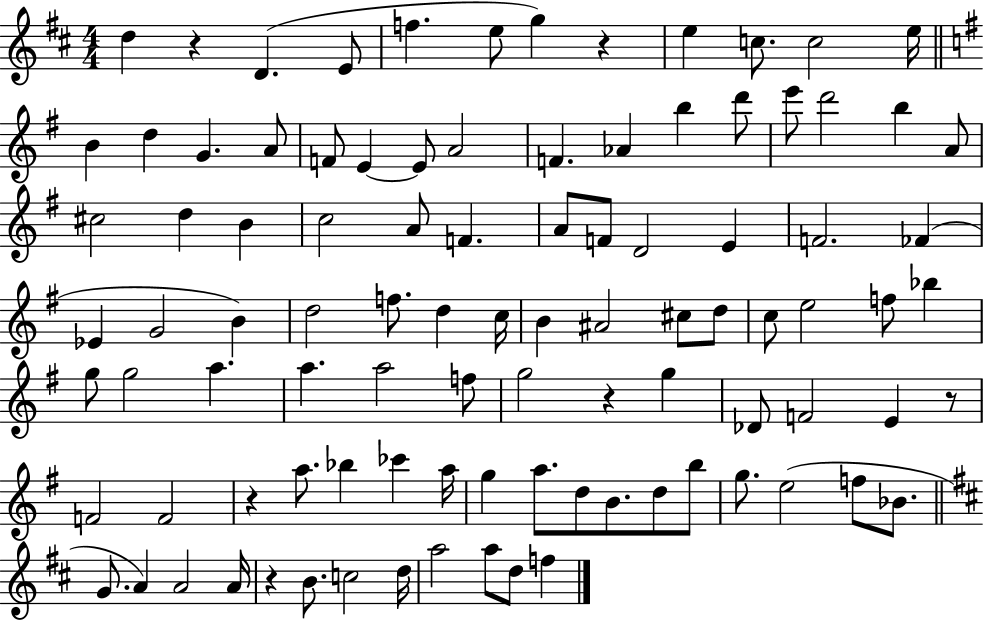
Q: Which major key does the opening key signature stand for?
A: D major